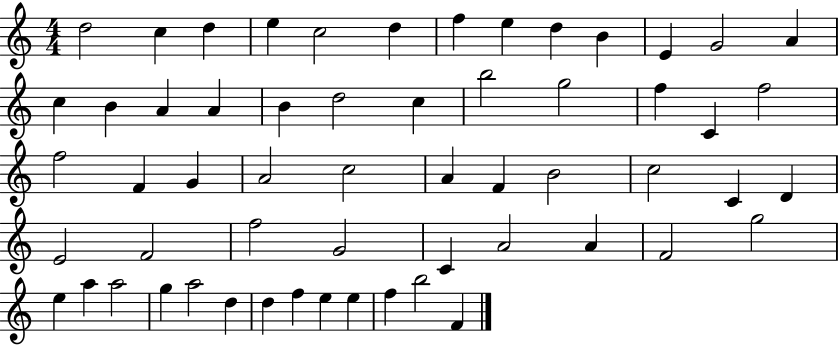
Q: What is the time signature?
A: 4/4